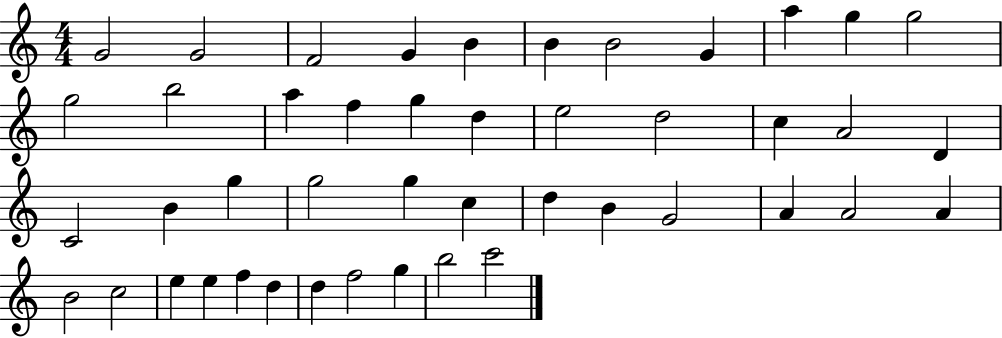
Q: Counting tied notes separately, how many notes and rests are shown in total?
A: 45